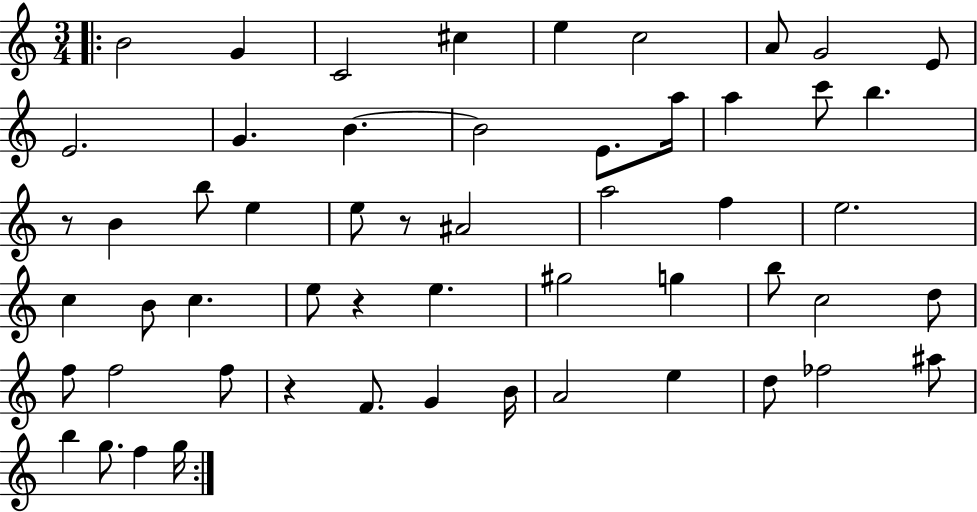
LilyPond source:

{
  \clef treble
  \numericTimeSignature
  \time 3/4
  \key c \major
  \repeat volta 2 { \bar ".|:" b'2 g'4 | c'2 cis''4 | e''4 c''2 | a'8 g'2 e'8 | \break e'2. | g'4. b'4.~ | b'2 e'8. a''16 | a''4 c'''8 b''4. | \break r8 b'4 b''8 e''4 | e''8 r8 ais'2 | a''2 f''4 | e''2. | \break c''4 b'8 c''4. | e''8 r4 e''4. | gis''2 g''4 | b''8 c''2 d''8 | \break f''8 f''2 f''8 | r4 f'8. g'4 b'16 | a'2 e''4 | d''8 fes''2 ais''8 | \break b''4 g''8. f''4 g''16 | }
}